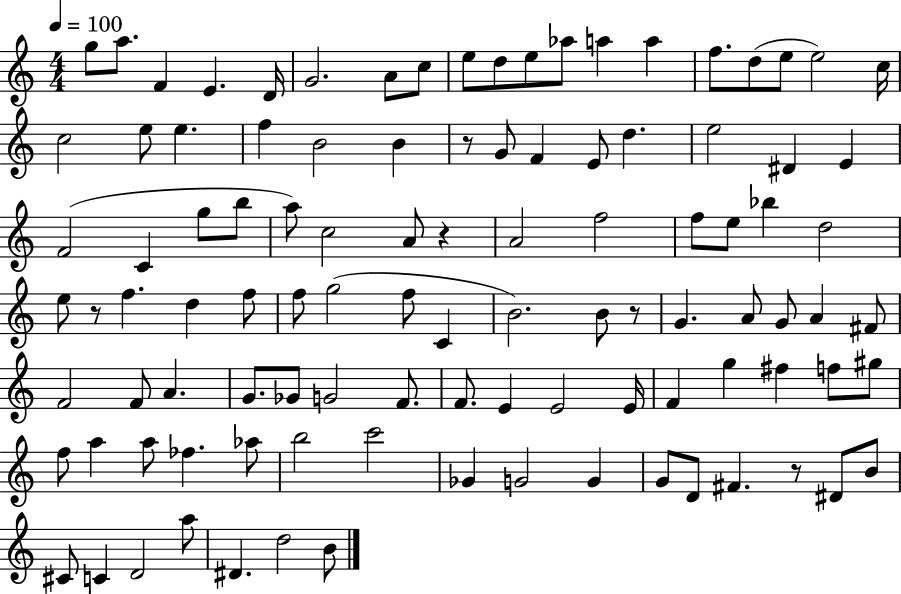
{
  \clef treble
  \numericTimeSignature
  \time 4/4
  \key c \major
  \tempo 4 = 100
  g''8 a''8. f'4 e'4. d'16 | g'2. a'8 c''8 | e''8 d''8 e''8 aes''8 a''4 a''4 | f''8. d''8( e''8 e''2) c''16 | \break c''2 e''8 e''4. | f''4 b'2 b'4 | r8 g'8 f'4 e'8 d''4. | e''2 dis'4 e'4 | \break f'2( c'4 g''8 b''8 | a''8) c''2 a'8 r4 | a'2 f''2 | f''8 e''8 bes''4 d''2 | \break e''8 r8 f''4. d''4 f''8 | f''8 g''2( f''8 c'4 | b'2.) b'8 r8 | g'4. a'8 g'8 a'4 fis'8 | \break f'2 f'8 a'4. | g'8. ges'8 g'2 f'8. | f'8. e'4 e'2 e'16 | f'4 g''4 fis''4 f''8 gis''8 | \break f''8 a''4 a''8 fes''4. aes''8 | b''2 c'''2 | ges'4 g'2 g'4 | g'8 d'8 fis'4. r8 dis'8 b'8 | \break cis'8 c'4 d'2 a''8 | dis'4. d''2 b'8 | \bar "|."
}